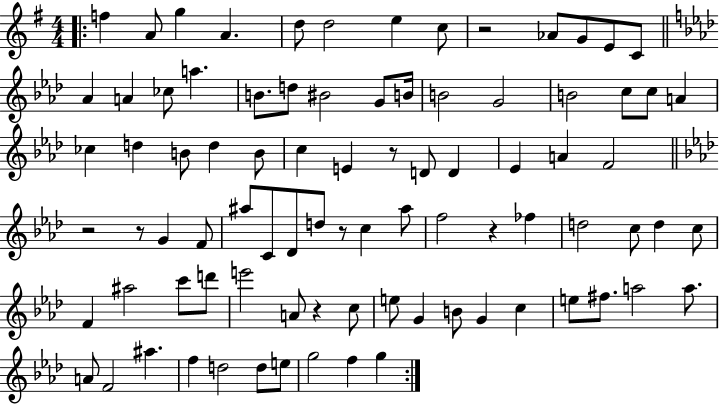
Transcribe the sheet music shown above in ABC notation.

X:1
T:
M:4/4
L:1/8
K:G
|: =f2 A g2 A3 | d d4 e2 c | z4 _A G E C ||
K:Fm
A2 =A2 _c =a3 | =B3/2 =d ^B4 G =B/2 | =B4 G4 | =B4 c c =A2 |
_c2 =d2 =B =d2 =B | c2 =E2 z =D =D2 | E2 =A2 F4 ||
K:Fm
z4 z G2 F | ^a C D =d z c2 ^a | f4 z2 _f2 | =d4 c =d2 c |
F2 ^a4 c' =d' | =e'4 =A z2 c | =e G2 =B G2 c2 | =e ^f3/2 =a4 =a3/2 |
=A F4 ^a3 | f2 =d4 =d =e | g4 f2 g2 :|